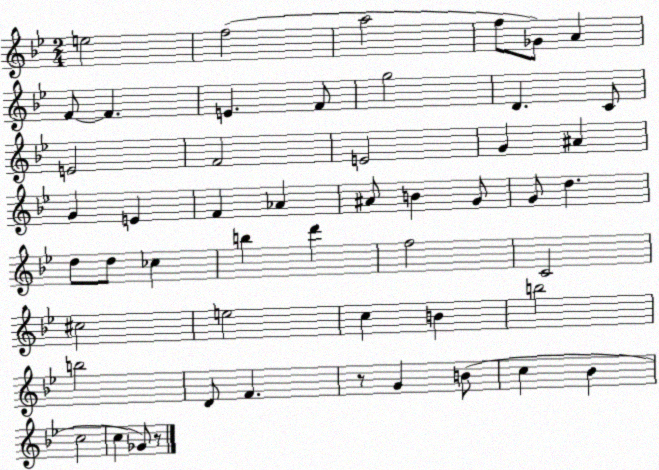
X:1
T:
M:2/4
L:1/8
K:Bb
=e4 | (f4 | a4 | f _G) A2 |
F- F3 | =E3 F | g4 | D3 C |
=E4 | F4 | =E4 | G2 ^A2 |
G2 =E2 | F2 _A2 | ^A =B2 G | G d3 |
d d _c2 | =b2 d'2 | f4 | C4 |
^c4 | =e4 | c2 =B2 | =b4 |
=b4 | D F3 | z G2 (=B | c2 B2 |
c4 | c2 _G) z |]